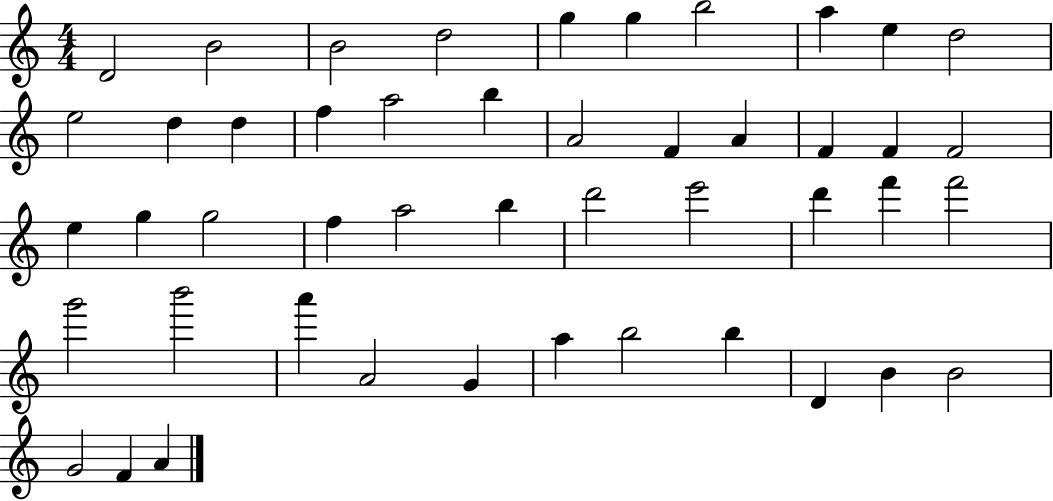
X:1
T:
M:4/4
L:1/8
K:C
D4 B4 | B4 d4 | g2 g2 b4 | a2 e2 d4 |
e4 d2 d2 | f2 a4 b2 | A4 F2 A2 | F2 F2 F4 |
e2 g2 g4 | f2 a4 b2 | d'4 e'4 | d'2 f'2 f'4 |
g'4 b'4 | a'2 A4 G2 | a2 b4 b2 | D2 B2 B4 |
G4 F2 A2 |]